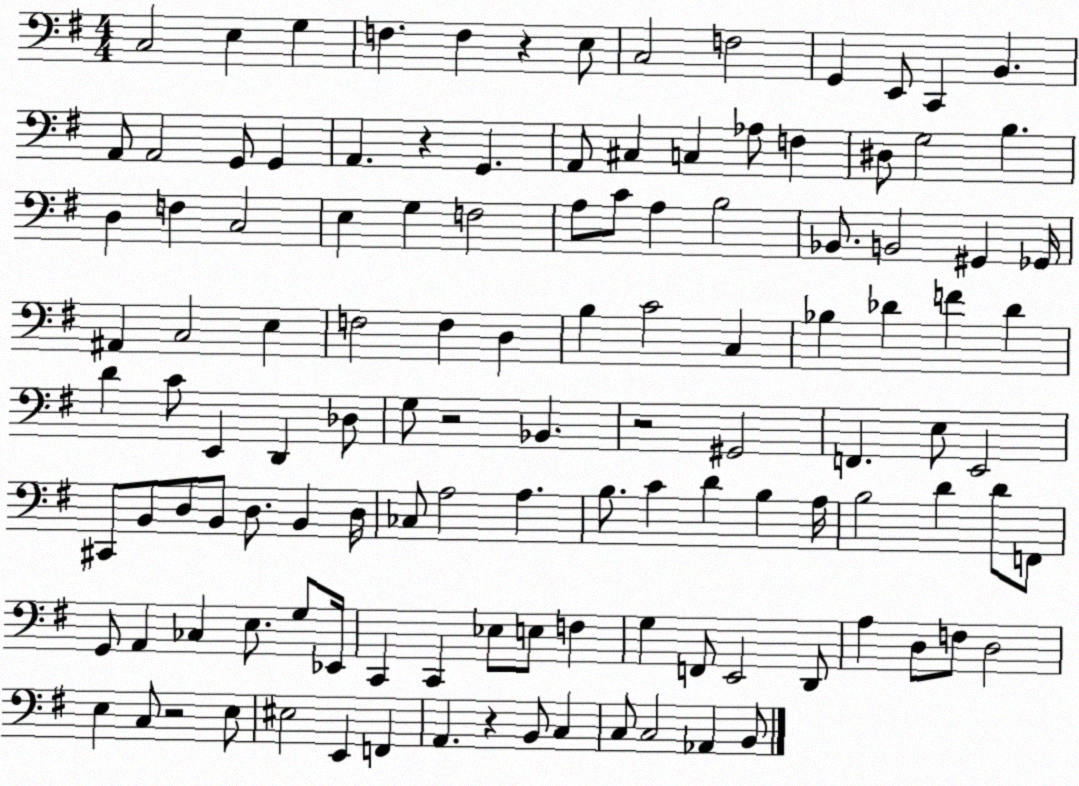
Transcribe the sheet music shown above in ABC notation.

X:1
T:
M:4/4
L:1/8
K:G clef=bass
C,4 E,2 G,2 | =F,3 =F,2 z2 E, | C,4 =F,4 | G,,2 E,, C,,2 B,,3 |
A,, A,,4 G,, G,,2 | A,,3 z2 G,,3 | A,, ^C,2 =C,2 _A, =F,2 | ^D, G,4 B,3 |
D,2 =F,2 C,4 | E,2 G,2 =F,4 | A, C A,2 B,4 | _B,,3/2 =B,,4 ^G,,2 _G,,/2 |
^A,,2 C,4 E,2 | =F,4 =F,2 D,2 | B,2 C4 C,2 | _B,2 _D2 =F2 _D2 |
D2 C E,,2 D,,2 _D, | G, z4 _B,,3 | z4 ^G,,4 | =F,,3 E, E,,4 |
^C,, B,, D, B,, D,3/2 B,,2 D,/2 | _C, A,4 A,3 | B,3/2 C2 D2 B,2 A,/2 | B,4 D2 D =F,, |
G,, A,,2 _C,2 E,3/2 G, _E,,/2 | C,,2 C,,2 _E, =E, =F,2 | G,2 =F,, E,,4 D,, | A,2 D, =F, D,4 |
E,2 C, z4 E, | ^E,4 =E,,2 =F,,2 | A,,3 z2 B,, C,2 | C, C,4 _A,,2 B,, |]